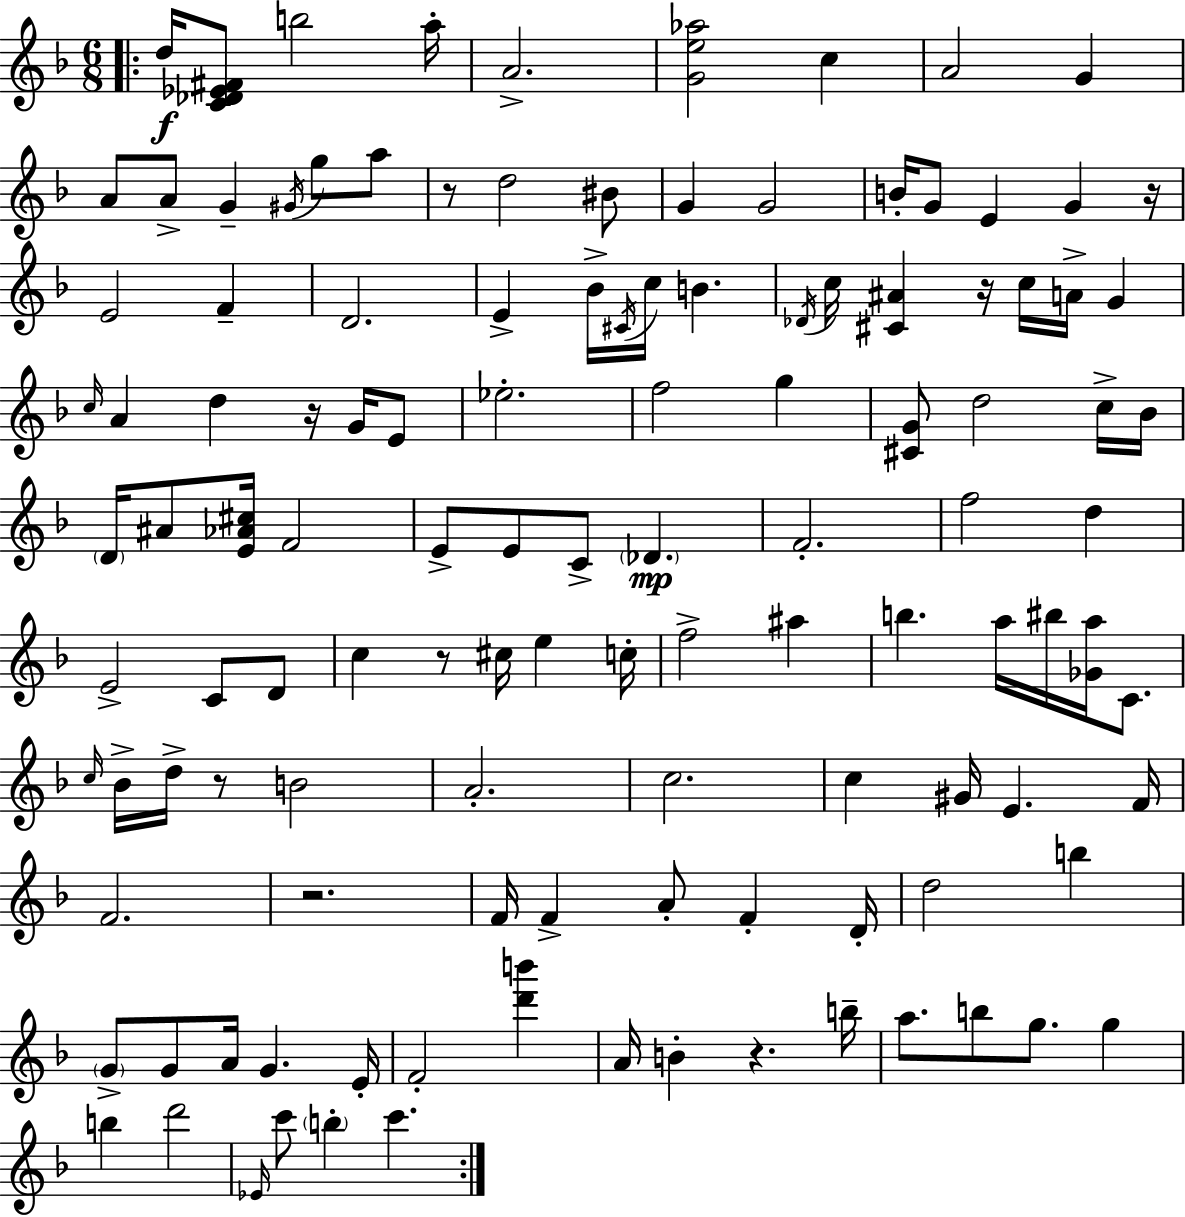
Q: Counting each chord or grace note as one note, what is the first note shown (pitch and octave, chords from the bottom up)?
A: D5